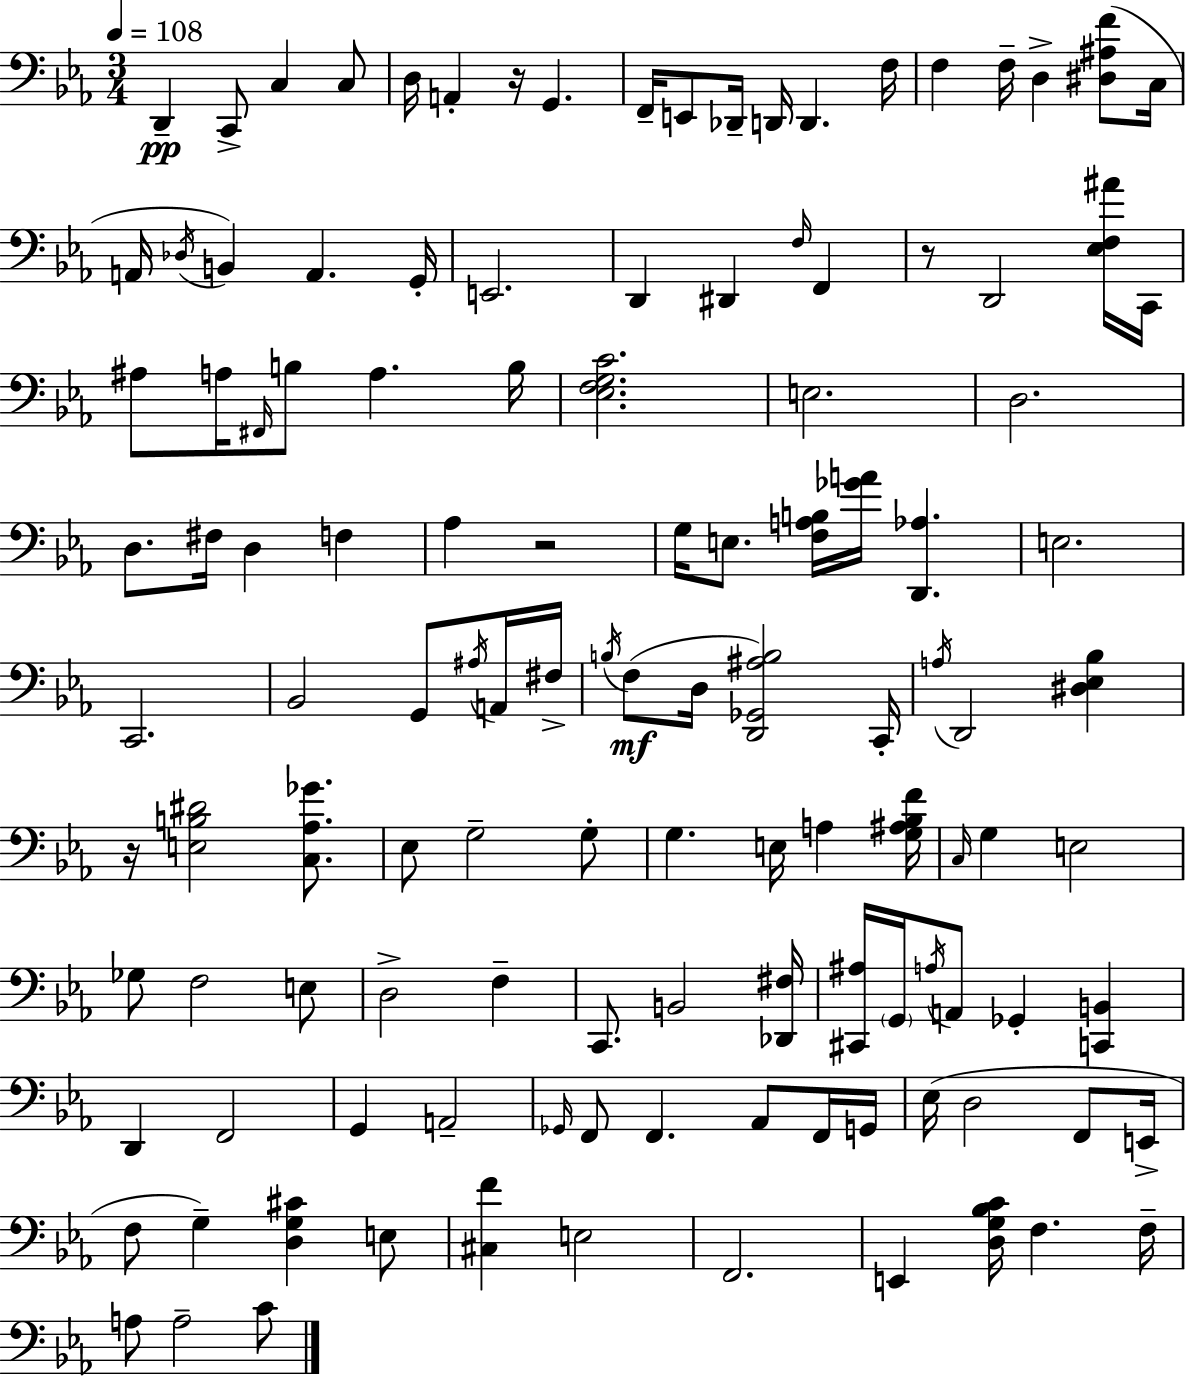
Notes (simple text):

D2/q C2/e C3/q C3/e D3/s A2/q R/s G2/q. F2/s E2/e Db2/s D2/s D2/q. F3/s F3/q F3/s D3/q [D#3,A#3,F4]/e C3/s A2/s {Db3/s} B2/q A2/q. G2/s E2/h. D2/q D#2/q {F3/s} F2/q R/e D2/h [Eb3,F3,A#4]/s C2/s A#3/e A3/s {F#2/s} B3/e A3/q. B3/s [Eb3,F3,G3,C4]/h. E3/h. D3/h. D3/e. F#3/s D3/q F3/q Ab3/q R/h G3/s E3/e. [F3,A3,B3]/s [Gb4,A4]/s [D2,Ab3]/q. E3/h. C2/h. Bb2/h G2/e {A#3/s} A2/s F#3/s {B3/s} F3/e D3/s [D2,Gb2,A#3,B3]/h C2/s {A3/s} D2/h [D#3,Eb3,Bb3]/q R/s [E3,B3,D#4]/h [C3,Ab3,Gb4]/e. Eb3/e G3/h G3/e G3/q. E3/s A3/q [G3,A#3,Bb3,F4]/s {C3/s} G3/q E3/h Gb3/e F3/h E3/e D3/h F3/q C2/e. B2/h [Db2,F#3]/s [C#2,A#3]/s G2/s {A3/s} A2/e Gb2/q [C2,B2]/q D2/q F2/h G2/q A2/h {Gb2/s} F2/e F2/q. Ab2/e F2/s G2/s Eb3/s D3/h F2/e E2/s F3/e G3/q [D3,G3,C#4]/q E3/e [C#3,F4]/q E3/h F2/h. E2/q [D3,G3,Bb3,C4]/s F3/q. F3/s A3/e A3/h C4/e